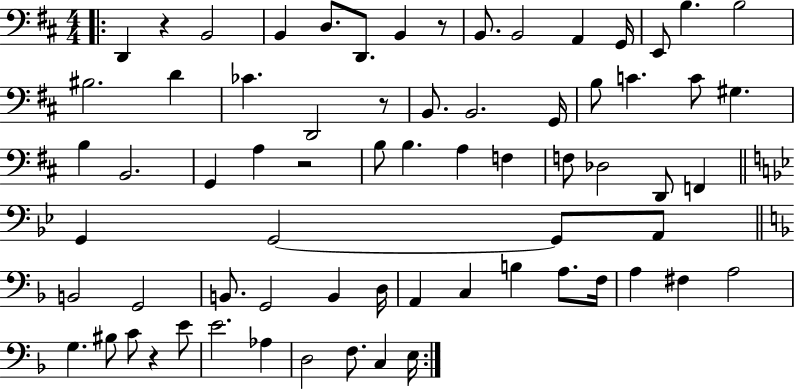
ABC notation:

X:1
T:
M:4/4
L:1/8
K:D clef=bass
|: D,,2 z2 B,,4 | B,,2 D,3/2 D,,3/2 B,,2 z | B,,3/2 B,,4 A,,2 G,,/2 | E,, B,3 B,4 |
^B,6 D2 | _C3 D,,4 z | B,,3/2 B,,6 G,,/2 | B, =C3 =C ^G,3 |
B,2 B,,6 | G,,2 A,2 z4 | B, B,3 A,2 =F,2 | =F, _D,4 =D,, =F,,2 ||
K:Bb clef=bass
G,,2 G,,4- G,, A,, ||
K:Dm clef=bass
=B,,4 G,,4 | =B,,3/2 G,,4 =B,,2 D,/2 | A,,2 C,2 =B,2 A,3/2 F,/2 | A,2 ^F,2 A,4 |
G,3 ^B, C z2 E | E6 _A,2 | D,4 F,3/2 C,2 E,/2 :|